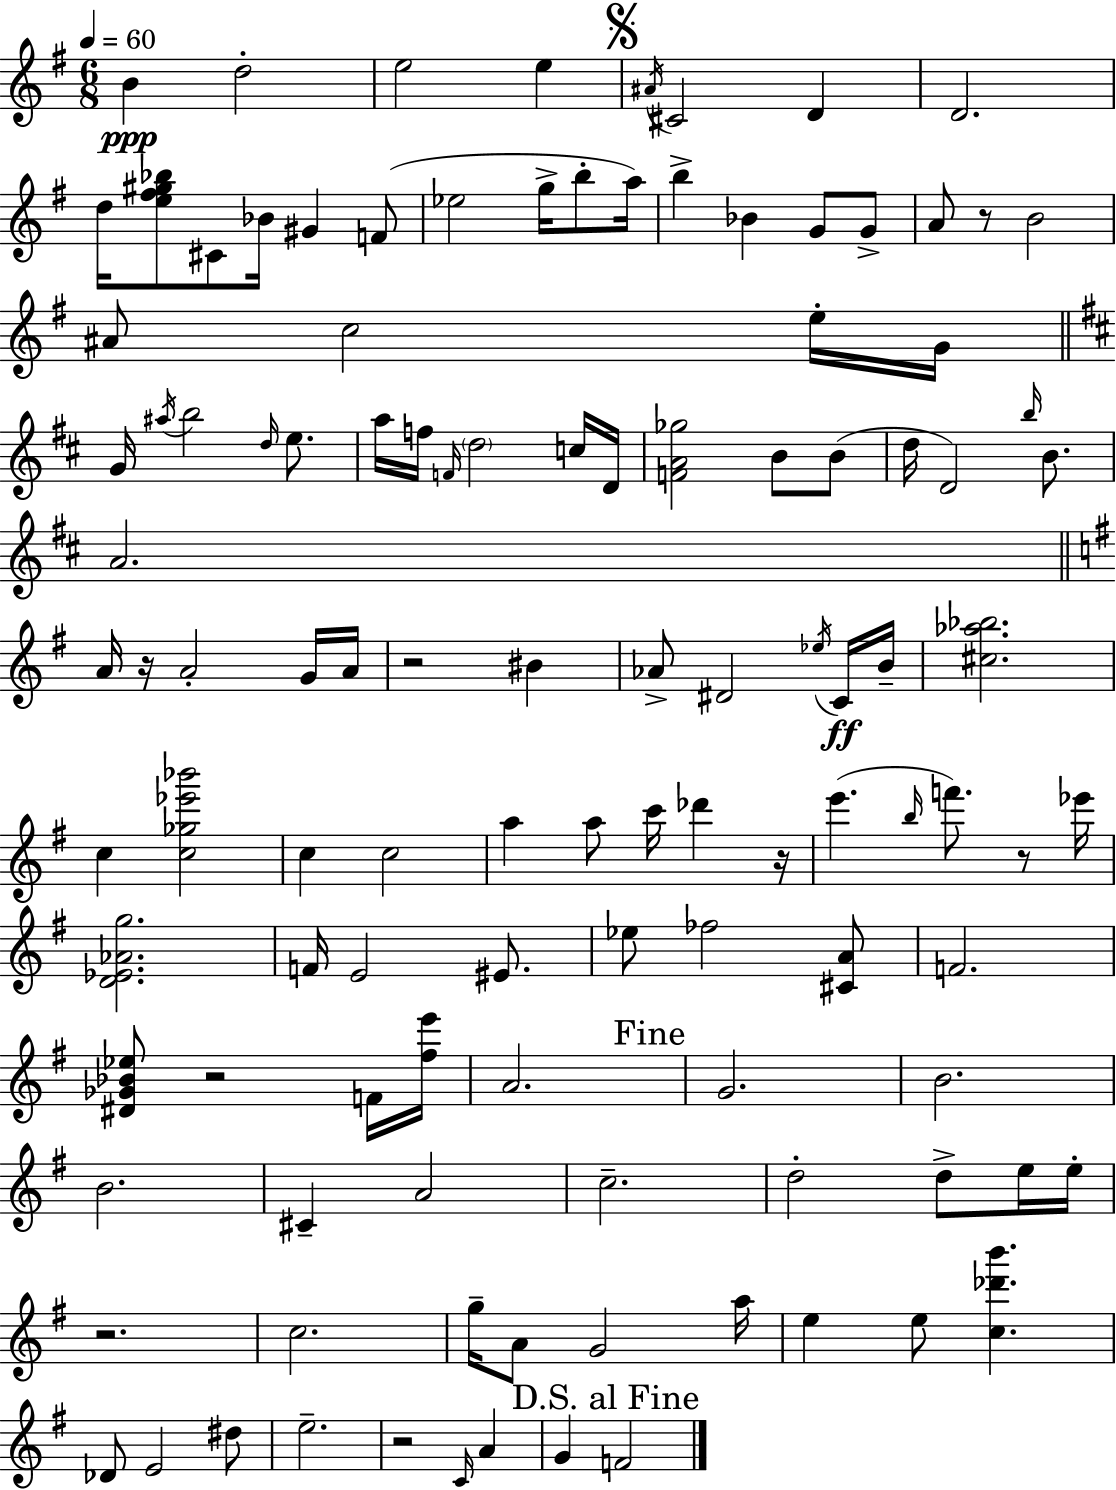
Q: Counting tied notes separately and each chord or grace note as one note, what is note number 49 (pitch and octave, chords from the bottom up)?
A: A4